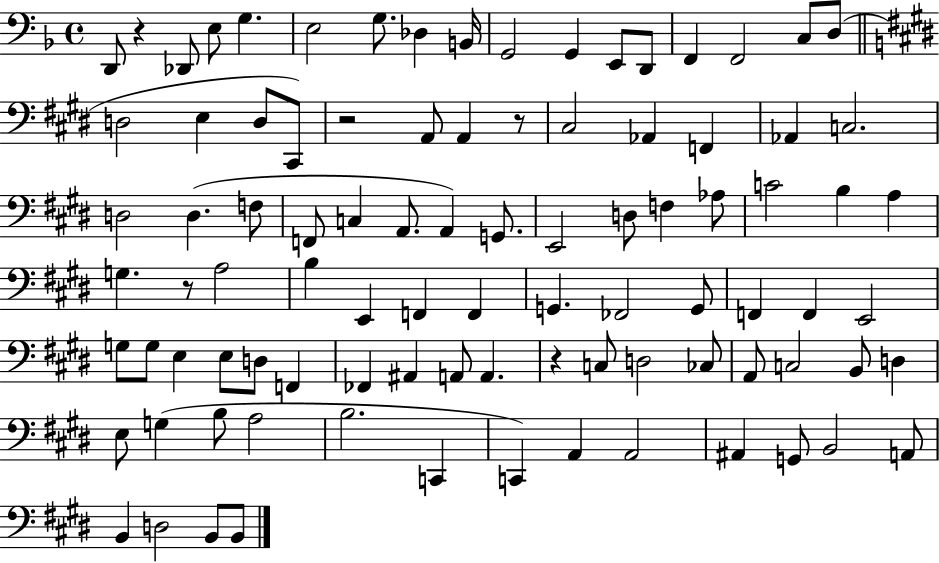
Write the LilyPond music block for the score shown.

{
  \clef bass
  \time 4/4
  \defaultTimeSignature
  \key f \major
  d,8 r4 des,8 e8 g4. | e2 g8. des4 b,16 | g,2 g,4 e,8 d,8 | f,4 f,2 c8 d8( | \break \bar "||" \break \key e \major d2 e4 d8 cis,8) | r2 a,8 a,4 r8 | cis2 aes,4 f,4 | aes,4 c2. | \break d2 d4.( f8 | f,8 c4 a,8. a,4) g,8. | e,2 d8 f4 aes8 | c'2 b4 a4 | \break g4. r8 a2 | b4 e,4 f,4 f,4 | g,4. fes,2 g,8 | f,4 f,4 e,2 | \break g8 g8 e4 e8 d8 f,4 | fes,4 ais,4 a,8 a,4. | r4 c8 d2 ces8 | a,8 c2 b,8 d4 | \break e8 g4( b8 a2 | b2. c,4 | c,4) a,4 a,2 | ais,4 g,8 b,2 a,8 | \break b,4 d2 b,8 b,8 | \bar "|."
}